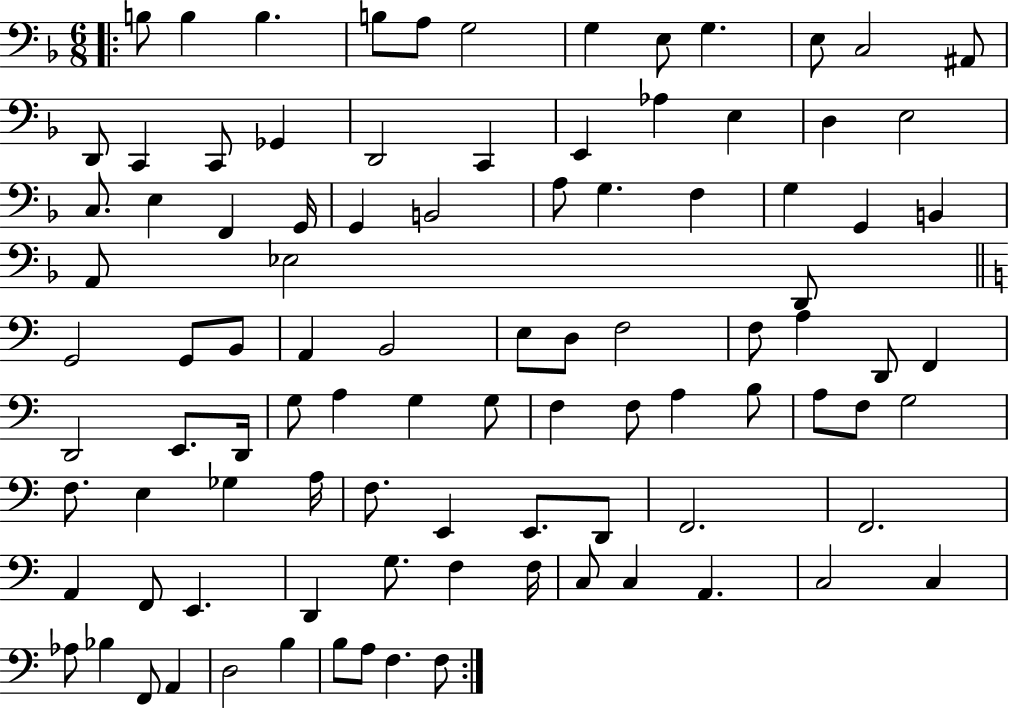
X:1
T:
M:6/8
L:1/8
K:F clef=bass
|: =B, =B,2 =B,3 | =B, A, G,4 | G,2 E, G,3 | E, C,4 ^A,, |
D,, C,,2 C,, _G,,2 | D,,4 C,,2 | E,,2 _A,2 E,2 | D,2 E,4 |
C,3/2 E,2 F,,2 G,,/2 | G,,2 =B,,4 | A, G,3 F,2 | G,2 G,,2 =B,,2 |
A,, _E,4 D,, ||
K:C clef=bass
G,,4 G,, B,, | A,,2 B,,4 | E, D, F,4 | F, A,2 D,, F,,2 |
D,,4 E,,3/2 D,,/2 | G, A,2 G,2 G, | F,2 F, A,2 B, | A, F, G,4 |
F,3/2 E,2 _G,2 A,/2 | F,3/2 E,,2 E,,3/2 D,, | F,,6 | F,,6 |
A,,2 F,, E,,3 | D,,2 G,3/2 F,2 F,/2 | C, C,2 A,,3 | C,4 C,2 |
_A, _B,2 F,, =A,,2 | D,4 B,2 | B, A, F,3 F, :|